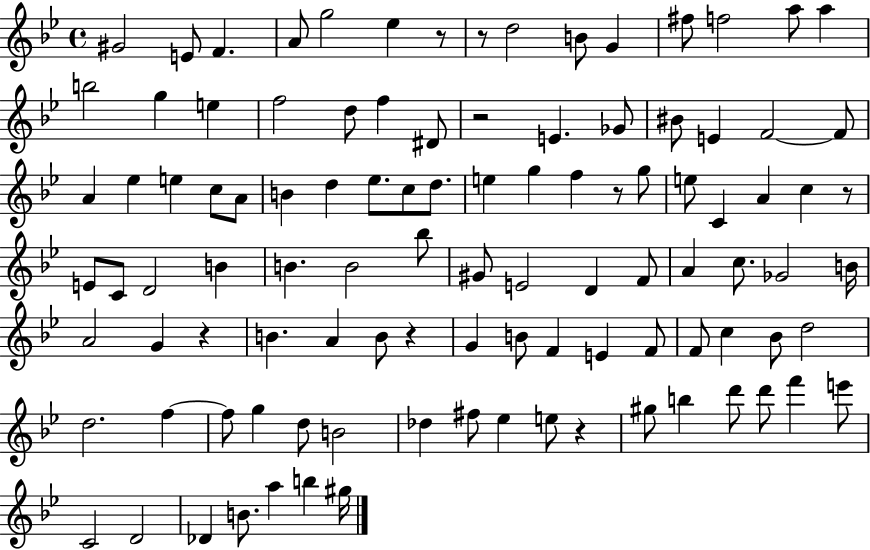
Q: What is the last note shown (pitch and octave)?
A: G#5